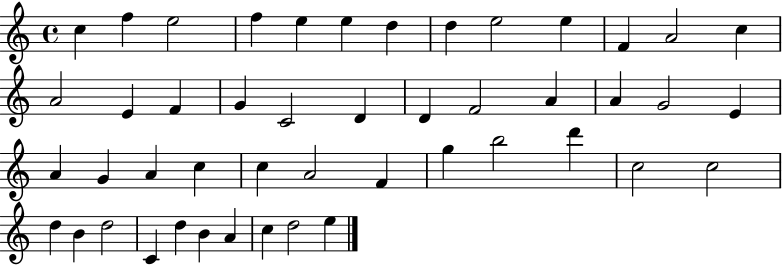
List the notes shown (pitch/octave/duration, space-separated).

C5/q F5/q E5/h F5/q E5/q E5/q D5/q D5/q E5/h E5/q F4/q A4/h C5/q A4/h E4/q F4/q G4/q C4/h D4/q D4/q F4/h A4/q A4/q G4/h E4/q A4/q G4/q A4/q C5/q C5/q A4/h F4/q G5/q B5/h D6/q C5/h C5/h D5/q B4/q D5/h C4/q D5/q B4/q A4/q C5/q D5/h E5/q